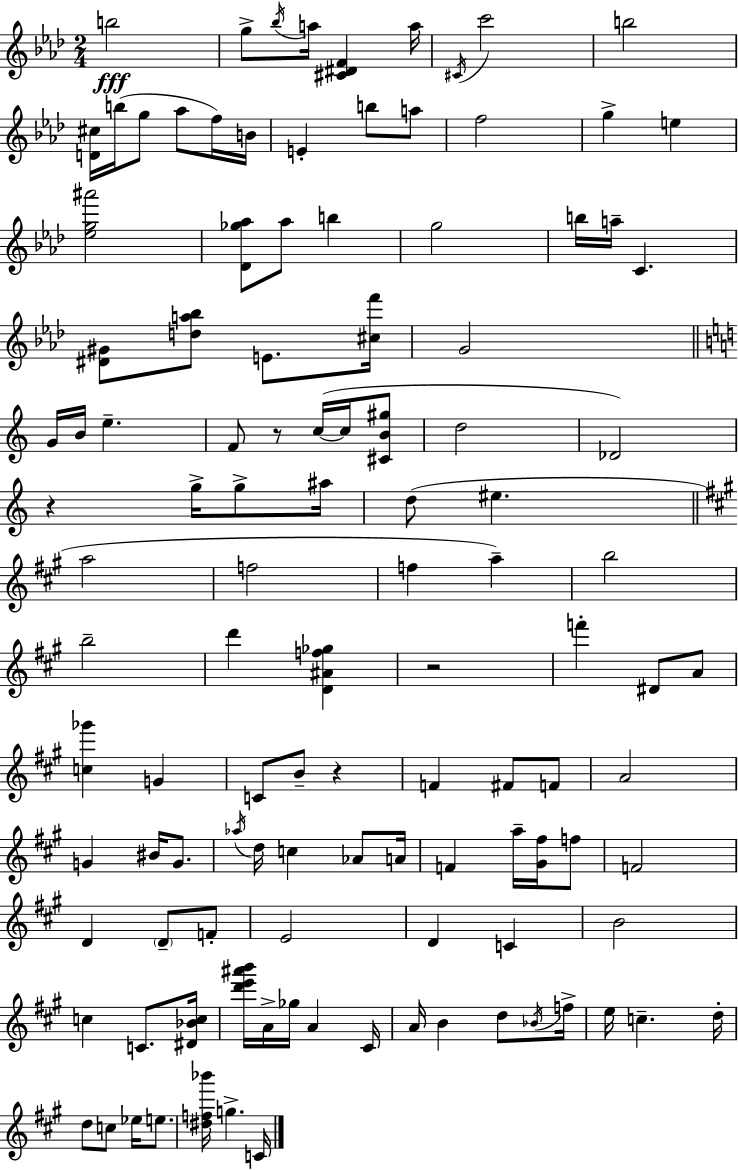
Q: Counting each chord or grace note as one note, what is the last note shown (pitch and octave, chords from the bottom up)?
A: C4